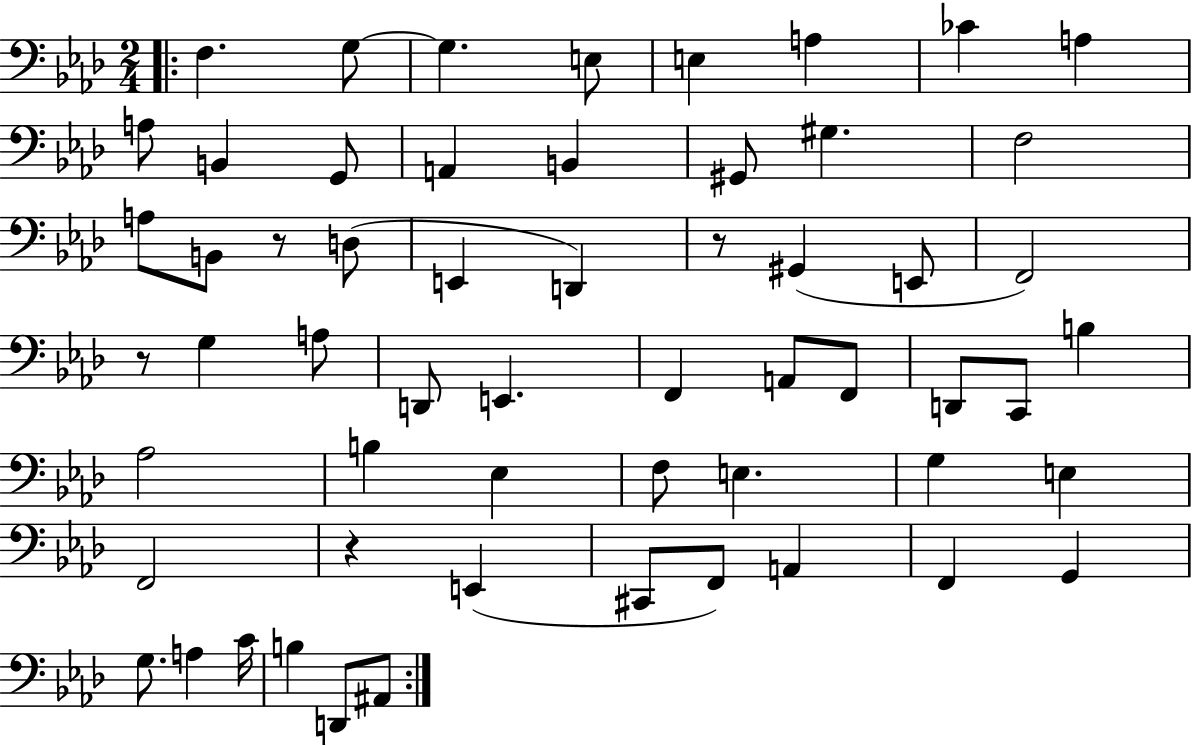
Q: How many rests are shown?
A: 4